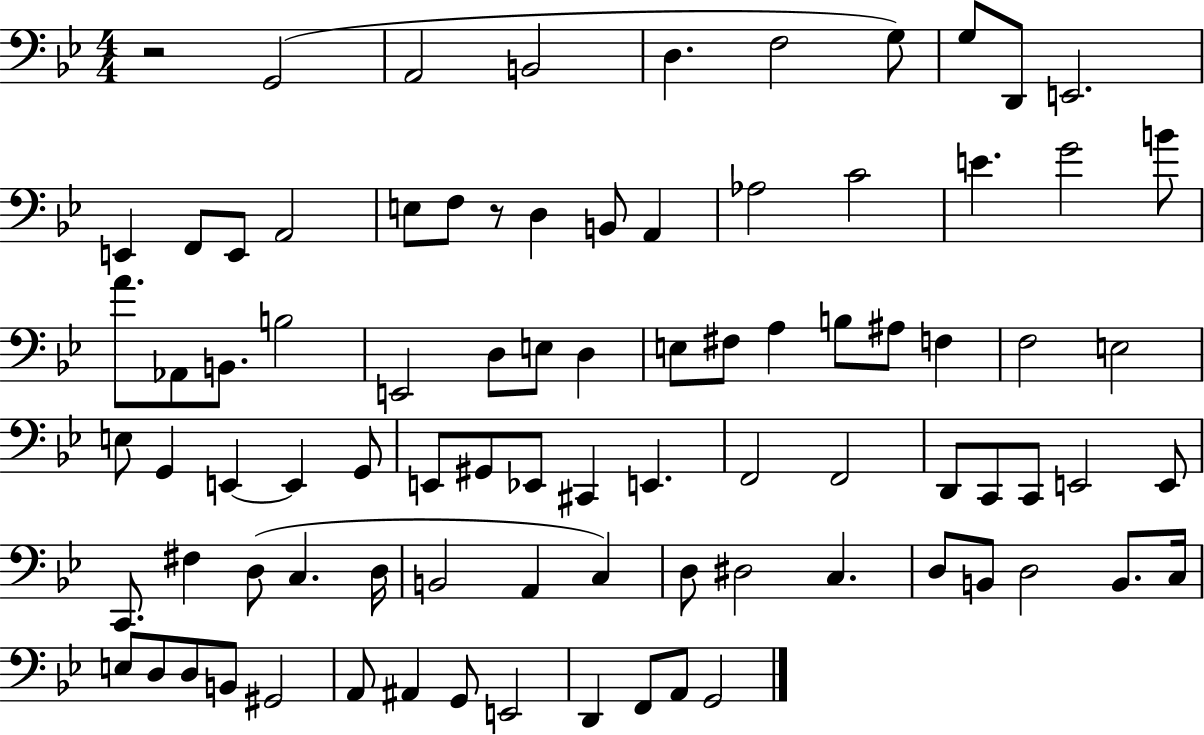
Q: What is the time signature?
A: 4/4